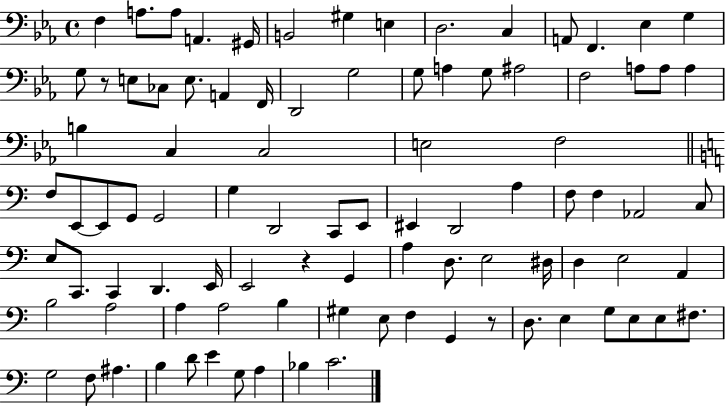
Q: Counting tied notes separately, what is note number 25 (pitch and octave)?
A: G3